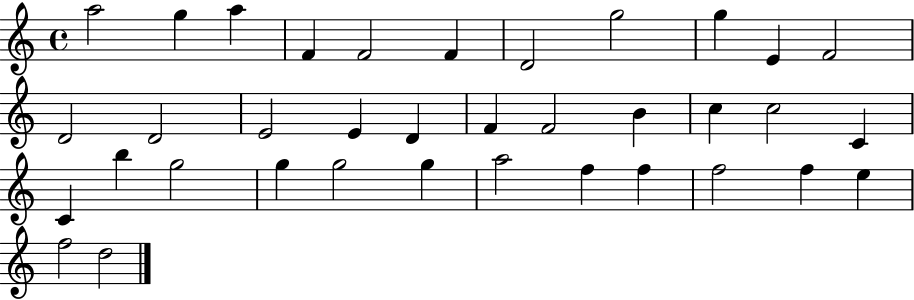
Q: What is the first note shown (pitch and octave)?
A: A5